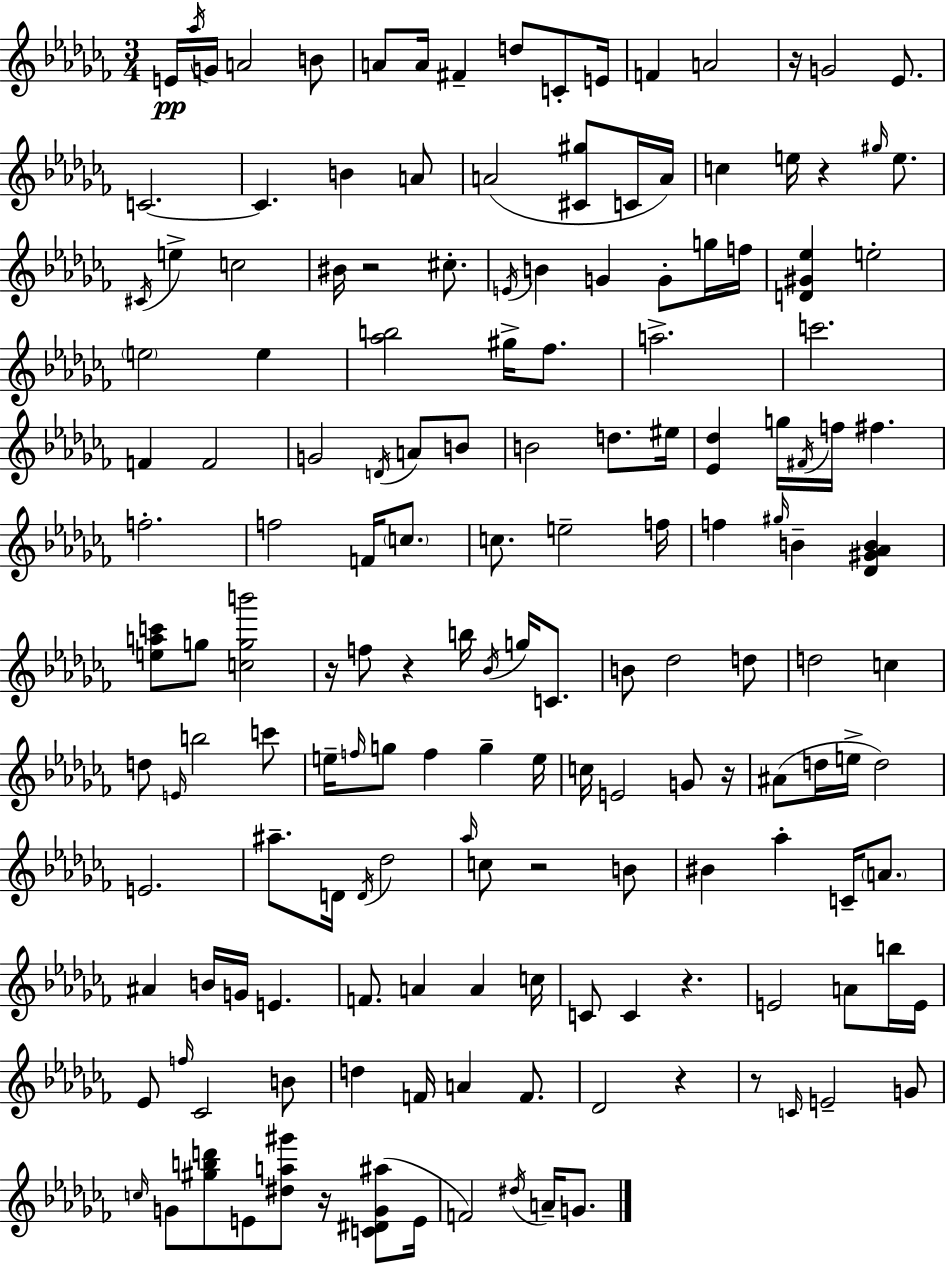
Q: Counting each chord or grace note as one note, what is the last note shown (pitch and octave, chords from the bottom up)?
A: G4